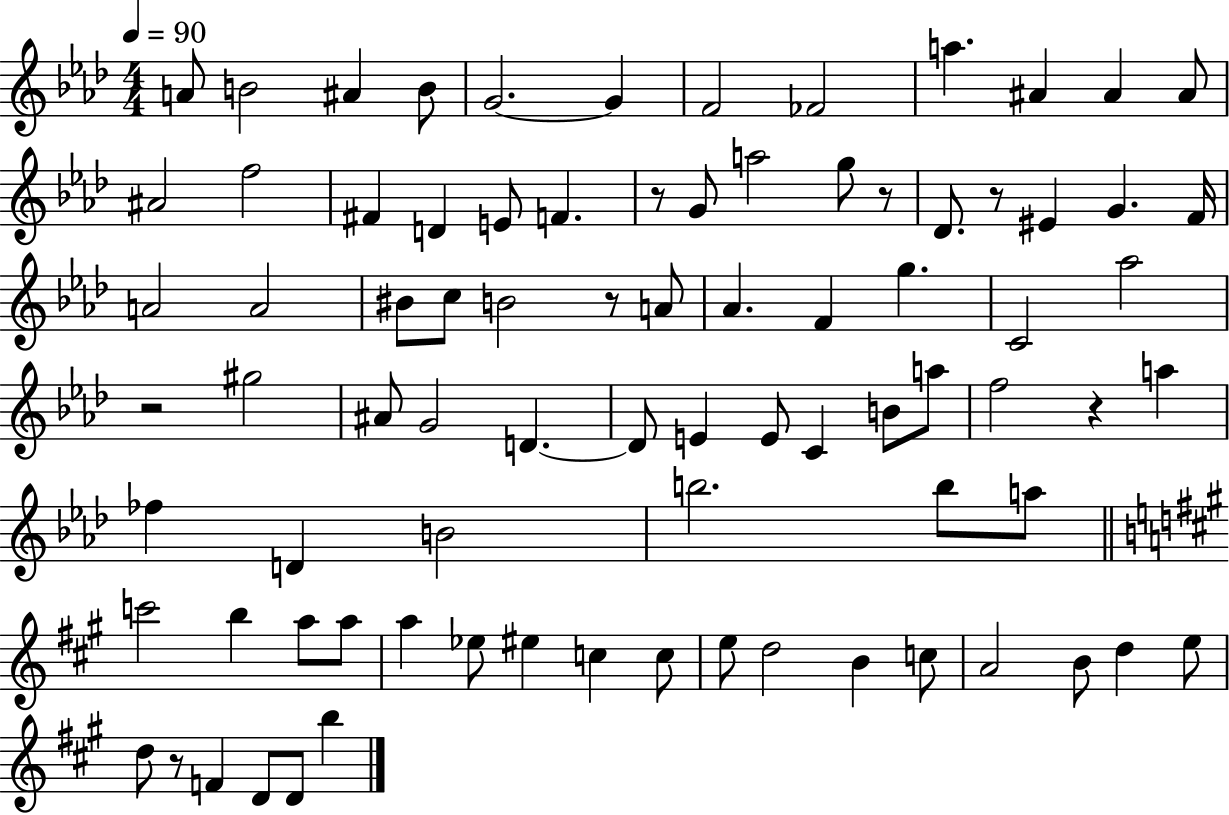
A4/e B4/h A#4/q B4/e G4/h. G4/q F4/h Fb4/h A5/q. A#4/q A#4/q A#4/e A#4/h F5/h F#4/q D4/q E4/e F4/q. R/e G4/e A5/h G5/e R/e Db4/e. R/e E#4/q G4/q. F4/s A4/h A4/h B#4/e C5/e B4/h R/e A4/e Ab4/q. F4/q G5/q. C4/h Ab5/h R/h G#5/h A#4/e G4/h D4/q. D4/e E4/q E4/e C4/q B4/e A5/e F5/h R/q A5/q Fb5/q D4/q B4/h B5/h. B5/e A5/e C6/h B5/q A5/e A5/e A5/q Eb5/e E#5/q C5/q C5/e E5/e D5/h B4/q C5/e A4/h B4/e D5/q E5/e D5/e R/e F4/q D4/e D4/e B5/q